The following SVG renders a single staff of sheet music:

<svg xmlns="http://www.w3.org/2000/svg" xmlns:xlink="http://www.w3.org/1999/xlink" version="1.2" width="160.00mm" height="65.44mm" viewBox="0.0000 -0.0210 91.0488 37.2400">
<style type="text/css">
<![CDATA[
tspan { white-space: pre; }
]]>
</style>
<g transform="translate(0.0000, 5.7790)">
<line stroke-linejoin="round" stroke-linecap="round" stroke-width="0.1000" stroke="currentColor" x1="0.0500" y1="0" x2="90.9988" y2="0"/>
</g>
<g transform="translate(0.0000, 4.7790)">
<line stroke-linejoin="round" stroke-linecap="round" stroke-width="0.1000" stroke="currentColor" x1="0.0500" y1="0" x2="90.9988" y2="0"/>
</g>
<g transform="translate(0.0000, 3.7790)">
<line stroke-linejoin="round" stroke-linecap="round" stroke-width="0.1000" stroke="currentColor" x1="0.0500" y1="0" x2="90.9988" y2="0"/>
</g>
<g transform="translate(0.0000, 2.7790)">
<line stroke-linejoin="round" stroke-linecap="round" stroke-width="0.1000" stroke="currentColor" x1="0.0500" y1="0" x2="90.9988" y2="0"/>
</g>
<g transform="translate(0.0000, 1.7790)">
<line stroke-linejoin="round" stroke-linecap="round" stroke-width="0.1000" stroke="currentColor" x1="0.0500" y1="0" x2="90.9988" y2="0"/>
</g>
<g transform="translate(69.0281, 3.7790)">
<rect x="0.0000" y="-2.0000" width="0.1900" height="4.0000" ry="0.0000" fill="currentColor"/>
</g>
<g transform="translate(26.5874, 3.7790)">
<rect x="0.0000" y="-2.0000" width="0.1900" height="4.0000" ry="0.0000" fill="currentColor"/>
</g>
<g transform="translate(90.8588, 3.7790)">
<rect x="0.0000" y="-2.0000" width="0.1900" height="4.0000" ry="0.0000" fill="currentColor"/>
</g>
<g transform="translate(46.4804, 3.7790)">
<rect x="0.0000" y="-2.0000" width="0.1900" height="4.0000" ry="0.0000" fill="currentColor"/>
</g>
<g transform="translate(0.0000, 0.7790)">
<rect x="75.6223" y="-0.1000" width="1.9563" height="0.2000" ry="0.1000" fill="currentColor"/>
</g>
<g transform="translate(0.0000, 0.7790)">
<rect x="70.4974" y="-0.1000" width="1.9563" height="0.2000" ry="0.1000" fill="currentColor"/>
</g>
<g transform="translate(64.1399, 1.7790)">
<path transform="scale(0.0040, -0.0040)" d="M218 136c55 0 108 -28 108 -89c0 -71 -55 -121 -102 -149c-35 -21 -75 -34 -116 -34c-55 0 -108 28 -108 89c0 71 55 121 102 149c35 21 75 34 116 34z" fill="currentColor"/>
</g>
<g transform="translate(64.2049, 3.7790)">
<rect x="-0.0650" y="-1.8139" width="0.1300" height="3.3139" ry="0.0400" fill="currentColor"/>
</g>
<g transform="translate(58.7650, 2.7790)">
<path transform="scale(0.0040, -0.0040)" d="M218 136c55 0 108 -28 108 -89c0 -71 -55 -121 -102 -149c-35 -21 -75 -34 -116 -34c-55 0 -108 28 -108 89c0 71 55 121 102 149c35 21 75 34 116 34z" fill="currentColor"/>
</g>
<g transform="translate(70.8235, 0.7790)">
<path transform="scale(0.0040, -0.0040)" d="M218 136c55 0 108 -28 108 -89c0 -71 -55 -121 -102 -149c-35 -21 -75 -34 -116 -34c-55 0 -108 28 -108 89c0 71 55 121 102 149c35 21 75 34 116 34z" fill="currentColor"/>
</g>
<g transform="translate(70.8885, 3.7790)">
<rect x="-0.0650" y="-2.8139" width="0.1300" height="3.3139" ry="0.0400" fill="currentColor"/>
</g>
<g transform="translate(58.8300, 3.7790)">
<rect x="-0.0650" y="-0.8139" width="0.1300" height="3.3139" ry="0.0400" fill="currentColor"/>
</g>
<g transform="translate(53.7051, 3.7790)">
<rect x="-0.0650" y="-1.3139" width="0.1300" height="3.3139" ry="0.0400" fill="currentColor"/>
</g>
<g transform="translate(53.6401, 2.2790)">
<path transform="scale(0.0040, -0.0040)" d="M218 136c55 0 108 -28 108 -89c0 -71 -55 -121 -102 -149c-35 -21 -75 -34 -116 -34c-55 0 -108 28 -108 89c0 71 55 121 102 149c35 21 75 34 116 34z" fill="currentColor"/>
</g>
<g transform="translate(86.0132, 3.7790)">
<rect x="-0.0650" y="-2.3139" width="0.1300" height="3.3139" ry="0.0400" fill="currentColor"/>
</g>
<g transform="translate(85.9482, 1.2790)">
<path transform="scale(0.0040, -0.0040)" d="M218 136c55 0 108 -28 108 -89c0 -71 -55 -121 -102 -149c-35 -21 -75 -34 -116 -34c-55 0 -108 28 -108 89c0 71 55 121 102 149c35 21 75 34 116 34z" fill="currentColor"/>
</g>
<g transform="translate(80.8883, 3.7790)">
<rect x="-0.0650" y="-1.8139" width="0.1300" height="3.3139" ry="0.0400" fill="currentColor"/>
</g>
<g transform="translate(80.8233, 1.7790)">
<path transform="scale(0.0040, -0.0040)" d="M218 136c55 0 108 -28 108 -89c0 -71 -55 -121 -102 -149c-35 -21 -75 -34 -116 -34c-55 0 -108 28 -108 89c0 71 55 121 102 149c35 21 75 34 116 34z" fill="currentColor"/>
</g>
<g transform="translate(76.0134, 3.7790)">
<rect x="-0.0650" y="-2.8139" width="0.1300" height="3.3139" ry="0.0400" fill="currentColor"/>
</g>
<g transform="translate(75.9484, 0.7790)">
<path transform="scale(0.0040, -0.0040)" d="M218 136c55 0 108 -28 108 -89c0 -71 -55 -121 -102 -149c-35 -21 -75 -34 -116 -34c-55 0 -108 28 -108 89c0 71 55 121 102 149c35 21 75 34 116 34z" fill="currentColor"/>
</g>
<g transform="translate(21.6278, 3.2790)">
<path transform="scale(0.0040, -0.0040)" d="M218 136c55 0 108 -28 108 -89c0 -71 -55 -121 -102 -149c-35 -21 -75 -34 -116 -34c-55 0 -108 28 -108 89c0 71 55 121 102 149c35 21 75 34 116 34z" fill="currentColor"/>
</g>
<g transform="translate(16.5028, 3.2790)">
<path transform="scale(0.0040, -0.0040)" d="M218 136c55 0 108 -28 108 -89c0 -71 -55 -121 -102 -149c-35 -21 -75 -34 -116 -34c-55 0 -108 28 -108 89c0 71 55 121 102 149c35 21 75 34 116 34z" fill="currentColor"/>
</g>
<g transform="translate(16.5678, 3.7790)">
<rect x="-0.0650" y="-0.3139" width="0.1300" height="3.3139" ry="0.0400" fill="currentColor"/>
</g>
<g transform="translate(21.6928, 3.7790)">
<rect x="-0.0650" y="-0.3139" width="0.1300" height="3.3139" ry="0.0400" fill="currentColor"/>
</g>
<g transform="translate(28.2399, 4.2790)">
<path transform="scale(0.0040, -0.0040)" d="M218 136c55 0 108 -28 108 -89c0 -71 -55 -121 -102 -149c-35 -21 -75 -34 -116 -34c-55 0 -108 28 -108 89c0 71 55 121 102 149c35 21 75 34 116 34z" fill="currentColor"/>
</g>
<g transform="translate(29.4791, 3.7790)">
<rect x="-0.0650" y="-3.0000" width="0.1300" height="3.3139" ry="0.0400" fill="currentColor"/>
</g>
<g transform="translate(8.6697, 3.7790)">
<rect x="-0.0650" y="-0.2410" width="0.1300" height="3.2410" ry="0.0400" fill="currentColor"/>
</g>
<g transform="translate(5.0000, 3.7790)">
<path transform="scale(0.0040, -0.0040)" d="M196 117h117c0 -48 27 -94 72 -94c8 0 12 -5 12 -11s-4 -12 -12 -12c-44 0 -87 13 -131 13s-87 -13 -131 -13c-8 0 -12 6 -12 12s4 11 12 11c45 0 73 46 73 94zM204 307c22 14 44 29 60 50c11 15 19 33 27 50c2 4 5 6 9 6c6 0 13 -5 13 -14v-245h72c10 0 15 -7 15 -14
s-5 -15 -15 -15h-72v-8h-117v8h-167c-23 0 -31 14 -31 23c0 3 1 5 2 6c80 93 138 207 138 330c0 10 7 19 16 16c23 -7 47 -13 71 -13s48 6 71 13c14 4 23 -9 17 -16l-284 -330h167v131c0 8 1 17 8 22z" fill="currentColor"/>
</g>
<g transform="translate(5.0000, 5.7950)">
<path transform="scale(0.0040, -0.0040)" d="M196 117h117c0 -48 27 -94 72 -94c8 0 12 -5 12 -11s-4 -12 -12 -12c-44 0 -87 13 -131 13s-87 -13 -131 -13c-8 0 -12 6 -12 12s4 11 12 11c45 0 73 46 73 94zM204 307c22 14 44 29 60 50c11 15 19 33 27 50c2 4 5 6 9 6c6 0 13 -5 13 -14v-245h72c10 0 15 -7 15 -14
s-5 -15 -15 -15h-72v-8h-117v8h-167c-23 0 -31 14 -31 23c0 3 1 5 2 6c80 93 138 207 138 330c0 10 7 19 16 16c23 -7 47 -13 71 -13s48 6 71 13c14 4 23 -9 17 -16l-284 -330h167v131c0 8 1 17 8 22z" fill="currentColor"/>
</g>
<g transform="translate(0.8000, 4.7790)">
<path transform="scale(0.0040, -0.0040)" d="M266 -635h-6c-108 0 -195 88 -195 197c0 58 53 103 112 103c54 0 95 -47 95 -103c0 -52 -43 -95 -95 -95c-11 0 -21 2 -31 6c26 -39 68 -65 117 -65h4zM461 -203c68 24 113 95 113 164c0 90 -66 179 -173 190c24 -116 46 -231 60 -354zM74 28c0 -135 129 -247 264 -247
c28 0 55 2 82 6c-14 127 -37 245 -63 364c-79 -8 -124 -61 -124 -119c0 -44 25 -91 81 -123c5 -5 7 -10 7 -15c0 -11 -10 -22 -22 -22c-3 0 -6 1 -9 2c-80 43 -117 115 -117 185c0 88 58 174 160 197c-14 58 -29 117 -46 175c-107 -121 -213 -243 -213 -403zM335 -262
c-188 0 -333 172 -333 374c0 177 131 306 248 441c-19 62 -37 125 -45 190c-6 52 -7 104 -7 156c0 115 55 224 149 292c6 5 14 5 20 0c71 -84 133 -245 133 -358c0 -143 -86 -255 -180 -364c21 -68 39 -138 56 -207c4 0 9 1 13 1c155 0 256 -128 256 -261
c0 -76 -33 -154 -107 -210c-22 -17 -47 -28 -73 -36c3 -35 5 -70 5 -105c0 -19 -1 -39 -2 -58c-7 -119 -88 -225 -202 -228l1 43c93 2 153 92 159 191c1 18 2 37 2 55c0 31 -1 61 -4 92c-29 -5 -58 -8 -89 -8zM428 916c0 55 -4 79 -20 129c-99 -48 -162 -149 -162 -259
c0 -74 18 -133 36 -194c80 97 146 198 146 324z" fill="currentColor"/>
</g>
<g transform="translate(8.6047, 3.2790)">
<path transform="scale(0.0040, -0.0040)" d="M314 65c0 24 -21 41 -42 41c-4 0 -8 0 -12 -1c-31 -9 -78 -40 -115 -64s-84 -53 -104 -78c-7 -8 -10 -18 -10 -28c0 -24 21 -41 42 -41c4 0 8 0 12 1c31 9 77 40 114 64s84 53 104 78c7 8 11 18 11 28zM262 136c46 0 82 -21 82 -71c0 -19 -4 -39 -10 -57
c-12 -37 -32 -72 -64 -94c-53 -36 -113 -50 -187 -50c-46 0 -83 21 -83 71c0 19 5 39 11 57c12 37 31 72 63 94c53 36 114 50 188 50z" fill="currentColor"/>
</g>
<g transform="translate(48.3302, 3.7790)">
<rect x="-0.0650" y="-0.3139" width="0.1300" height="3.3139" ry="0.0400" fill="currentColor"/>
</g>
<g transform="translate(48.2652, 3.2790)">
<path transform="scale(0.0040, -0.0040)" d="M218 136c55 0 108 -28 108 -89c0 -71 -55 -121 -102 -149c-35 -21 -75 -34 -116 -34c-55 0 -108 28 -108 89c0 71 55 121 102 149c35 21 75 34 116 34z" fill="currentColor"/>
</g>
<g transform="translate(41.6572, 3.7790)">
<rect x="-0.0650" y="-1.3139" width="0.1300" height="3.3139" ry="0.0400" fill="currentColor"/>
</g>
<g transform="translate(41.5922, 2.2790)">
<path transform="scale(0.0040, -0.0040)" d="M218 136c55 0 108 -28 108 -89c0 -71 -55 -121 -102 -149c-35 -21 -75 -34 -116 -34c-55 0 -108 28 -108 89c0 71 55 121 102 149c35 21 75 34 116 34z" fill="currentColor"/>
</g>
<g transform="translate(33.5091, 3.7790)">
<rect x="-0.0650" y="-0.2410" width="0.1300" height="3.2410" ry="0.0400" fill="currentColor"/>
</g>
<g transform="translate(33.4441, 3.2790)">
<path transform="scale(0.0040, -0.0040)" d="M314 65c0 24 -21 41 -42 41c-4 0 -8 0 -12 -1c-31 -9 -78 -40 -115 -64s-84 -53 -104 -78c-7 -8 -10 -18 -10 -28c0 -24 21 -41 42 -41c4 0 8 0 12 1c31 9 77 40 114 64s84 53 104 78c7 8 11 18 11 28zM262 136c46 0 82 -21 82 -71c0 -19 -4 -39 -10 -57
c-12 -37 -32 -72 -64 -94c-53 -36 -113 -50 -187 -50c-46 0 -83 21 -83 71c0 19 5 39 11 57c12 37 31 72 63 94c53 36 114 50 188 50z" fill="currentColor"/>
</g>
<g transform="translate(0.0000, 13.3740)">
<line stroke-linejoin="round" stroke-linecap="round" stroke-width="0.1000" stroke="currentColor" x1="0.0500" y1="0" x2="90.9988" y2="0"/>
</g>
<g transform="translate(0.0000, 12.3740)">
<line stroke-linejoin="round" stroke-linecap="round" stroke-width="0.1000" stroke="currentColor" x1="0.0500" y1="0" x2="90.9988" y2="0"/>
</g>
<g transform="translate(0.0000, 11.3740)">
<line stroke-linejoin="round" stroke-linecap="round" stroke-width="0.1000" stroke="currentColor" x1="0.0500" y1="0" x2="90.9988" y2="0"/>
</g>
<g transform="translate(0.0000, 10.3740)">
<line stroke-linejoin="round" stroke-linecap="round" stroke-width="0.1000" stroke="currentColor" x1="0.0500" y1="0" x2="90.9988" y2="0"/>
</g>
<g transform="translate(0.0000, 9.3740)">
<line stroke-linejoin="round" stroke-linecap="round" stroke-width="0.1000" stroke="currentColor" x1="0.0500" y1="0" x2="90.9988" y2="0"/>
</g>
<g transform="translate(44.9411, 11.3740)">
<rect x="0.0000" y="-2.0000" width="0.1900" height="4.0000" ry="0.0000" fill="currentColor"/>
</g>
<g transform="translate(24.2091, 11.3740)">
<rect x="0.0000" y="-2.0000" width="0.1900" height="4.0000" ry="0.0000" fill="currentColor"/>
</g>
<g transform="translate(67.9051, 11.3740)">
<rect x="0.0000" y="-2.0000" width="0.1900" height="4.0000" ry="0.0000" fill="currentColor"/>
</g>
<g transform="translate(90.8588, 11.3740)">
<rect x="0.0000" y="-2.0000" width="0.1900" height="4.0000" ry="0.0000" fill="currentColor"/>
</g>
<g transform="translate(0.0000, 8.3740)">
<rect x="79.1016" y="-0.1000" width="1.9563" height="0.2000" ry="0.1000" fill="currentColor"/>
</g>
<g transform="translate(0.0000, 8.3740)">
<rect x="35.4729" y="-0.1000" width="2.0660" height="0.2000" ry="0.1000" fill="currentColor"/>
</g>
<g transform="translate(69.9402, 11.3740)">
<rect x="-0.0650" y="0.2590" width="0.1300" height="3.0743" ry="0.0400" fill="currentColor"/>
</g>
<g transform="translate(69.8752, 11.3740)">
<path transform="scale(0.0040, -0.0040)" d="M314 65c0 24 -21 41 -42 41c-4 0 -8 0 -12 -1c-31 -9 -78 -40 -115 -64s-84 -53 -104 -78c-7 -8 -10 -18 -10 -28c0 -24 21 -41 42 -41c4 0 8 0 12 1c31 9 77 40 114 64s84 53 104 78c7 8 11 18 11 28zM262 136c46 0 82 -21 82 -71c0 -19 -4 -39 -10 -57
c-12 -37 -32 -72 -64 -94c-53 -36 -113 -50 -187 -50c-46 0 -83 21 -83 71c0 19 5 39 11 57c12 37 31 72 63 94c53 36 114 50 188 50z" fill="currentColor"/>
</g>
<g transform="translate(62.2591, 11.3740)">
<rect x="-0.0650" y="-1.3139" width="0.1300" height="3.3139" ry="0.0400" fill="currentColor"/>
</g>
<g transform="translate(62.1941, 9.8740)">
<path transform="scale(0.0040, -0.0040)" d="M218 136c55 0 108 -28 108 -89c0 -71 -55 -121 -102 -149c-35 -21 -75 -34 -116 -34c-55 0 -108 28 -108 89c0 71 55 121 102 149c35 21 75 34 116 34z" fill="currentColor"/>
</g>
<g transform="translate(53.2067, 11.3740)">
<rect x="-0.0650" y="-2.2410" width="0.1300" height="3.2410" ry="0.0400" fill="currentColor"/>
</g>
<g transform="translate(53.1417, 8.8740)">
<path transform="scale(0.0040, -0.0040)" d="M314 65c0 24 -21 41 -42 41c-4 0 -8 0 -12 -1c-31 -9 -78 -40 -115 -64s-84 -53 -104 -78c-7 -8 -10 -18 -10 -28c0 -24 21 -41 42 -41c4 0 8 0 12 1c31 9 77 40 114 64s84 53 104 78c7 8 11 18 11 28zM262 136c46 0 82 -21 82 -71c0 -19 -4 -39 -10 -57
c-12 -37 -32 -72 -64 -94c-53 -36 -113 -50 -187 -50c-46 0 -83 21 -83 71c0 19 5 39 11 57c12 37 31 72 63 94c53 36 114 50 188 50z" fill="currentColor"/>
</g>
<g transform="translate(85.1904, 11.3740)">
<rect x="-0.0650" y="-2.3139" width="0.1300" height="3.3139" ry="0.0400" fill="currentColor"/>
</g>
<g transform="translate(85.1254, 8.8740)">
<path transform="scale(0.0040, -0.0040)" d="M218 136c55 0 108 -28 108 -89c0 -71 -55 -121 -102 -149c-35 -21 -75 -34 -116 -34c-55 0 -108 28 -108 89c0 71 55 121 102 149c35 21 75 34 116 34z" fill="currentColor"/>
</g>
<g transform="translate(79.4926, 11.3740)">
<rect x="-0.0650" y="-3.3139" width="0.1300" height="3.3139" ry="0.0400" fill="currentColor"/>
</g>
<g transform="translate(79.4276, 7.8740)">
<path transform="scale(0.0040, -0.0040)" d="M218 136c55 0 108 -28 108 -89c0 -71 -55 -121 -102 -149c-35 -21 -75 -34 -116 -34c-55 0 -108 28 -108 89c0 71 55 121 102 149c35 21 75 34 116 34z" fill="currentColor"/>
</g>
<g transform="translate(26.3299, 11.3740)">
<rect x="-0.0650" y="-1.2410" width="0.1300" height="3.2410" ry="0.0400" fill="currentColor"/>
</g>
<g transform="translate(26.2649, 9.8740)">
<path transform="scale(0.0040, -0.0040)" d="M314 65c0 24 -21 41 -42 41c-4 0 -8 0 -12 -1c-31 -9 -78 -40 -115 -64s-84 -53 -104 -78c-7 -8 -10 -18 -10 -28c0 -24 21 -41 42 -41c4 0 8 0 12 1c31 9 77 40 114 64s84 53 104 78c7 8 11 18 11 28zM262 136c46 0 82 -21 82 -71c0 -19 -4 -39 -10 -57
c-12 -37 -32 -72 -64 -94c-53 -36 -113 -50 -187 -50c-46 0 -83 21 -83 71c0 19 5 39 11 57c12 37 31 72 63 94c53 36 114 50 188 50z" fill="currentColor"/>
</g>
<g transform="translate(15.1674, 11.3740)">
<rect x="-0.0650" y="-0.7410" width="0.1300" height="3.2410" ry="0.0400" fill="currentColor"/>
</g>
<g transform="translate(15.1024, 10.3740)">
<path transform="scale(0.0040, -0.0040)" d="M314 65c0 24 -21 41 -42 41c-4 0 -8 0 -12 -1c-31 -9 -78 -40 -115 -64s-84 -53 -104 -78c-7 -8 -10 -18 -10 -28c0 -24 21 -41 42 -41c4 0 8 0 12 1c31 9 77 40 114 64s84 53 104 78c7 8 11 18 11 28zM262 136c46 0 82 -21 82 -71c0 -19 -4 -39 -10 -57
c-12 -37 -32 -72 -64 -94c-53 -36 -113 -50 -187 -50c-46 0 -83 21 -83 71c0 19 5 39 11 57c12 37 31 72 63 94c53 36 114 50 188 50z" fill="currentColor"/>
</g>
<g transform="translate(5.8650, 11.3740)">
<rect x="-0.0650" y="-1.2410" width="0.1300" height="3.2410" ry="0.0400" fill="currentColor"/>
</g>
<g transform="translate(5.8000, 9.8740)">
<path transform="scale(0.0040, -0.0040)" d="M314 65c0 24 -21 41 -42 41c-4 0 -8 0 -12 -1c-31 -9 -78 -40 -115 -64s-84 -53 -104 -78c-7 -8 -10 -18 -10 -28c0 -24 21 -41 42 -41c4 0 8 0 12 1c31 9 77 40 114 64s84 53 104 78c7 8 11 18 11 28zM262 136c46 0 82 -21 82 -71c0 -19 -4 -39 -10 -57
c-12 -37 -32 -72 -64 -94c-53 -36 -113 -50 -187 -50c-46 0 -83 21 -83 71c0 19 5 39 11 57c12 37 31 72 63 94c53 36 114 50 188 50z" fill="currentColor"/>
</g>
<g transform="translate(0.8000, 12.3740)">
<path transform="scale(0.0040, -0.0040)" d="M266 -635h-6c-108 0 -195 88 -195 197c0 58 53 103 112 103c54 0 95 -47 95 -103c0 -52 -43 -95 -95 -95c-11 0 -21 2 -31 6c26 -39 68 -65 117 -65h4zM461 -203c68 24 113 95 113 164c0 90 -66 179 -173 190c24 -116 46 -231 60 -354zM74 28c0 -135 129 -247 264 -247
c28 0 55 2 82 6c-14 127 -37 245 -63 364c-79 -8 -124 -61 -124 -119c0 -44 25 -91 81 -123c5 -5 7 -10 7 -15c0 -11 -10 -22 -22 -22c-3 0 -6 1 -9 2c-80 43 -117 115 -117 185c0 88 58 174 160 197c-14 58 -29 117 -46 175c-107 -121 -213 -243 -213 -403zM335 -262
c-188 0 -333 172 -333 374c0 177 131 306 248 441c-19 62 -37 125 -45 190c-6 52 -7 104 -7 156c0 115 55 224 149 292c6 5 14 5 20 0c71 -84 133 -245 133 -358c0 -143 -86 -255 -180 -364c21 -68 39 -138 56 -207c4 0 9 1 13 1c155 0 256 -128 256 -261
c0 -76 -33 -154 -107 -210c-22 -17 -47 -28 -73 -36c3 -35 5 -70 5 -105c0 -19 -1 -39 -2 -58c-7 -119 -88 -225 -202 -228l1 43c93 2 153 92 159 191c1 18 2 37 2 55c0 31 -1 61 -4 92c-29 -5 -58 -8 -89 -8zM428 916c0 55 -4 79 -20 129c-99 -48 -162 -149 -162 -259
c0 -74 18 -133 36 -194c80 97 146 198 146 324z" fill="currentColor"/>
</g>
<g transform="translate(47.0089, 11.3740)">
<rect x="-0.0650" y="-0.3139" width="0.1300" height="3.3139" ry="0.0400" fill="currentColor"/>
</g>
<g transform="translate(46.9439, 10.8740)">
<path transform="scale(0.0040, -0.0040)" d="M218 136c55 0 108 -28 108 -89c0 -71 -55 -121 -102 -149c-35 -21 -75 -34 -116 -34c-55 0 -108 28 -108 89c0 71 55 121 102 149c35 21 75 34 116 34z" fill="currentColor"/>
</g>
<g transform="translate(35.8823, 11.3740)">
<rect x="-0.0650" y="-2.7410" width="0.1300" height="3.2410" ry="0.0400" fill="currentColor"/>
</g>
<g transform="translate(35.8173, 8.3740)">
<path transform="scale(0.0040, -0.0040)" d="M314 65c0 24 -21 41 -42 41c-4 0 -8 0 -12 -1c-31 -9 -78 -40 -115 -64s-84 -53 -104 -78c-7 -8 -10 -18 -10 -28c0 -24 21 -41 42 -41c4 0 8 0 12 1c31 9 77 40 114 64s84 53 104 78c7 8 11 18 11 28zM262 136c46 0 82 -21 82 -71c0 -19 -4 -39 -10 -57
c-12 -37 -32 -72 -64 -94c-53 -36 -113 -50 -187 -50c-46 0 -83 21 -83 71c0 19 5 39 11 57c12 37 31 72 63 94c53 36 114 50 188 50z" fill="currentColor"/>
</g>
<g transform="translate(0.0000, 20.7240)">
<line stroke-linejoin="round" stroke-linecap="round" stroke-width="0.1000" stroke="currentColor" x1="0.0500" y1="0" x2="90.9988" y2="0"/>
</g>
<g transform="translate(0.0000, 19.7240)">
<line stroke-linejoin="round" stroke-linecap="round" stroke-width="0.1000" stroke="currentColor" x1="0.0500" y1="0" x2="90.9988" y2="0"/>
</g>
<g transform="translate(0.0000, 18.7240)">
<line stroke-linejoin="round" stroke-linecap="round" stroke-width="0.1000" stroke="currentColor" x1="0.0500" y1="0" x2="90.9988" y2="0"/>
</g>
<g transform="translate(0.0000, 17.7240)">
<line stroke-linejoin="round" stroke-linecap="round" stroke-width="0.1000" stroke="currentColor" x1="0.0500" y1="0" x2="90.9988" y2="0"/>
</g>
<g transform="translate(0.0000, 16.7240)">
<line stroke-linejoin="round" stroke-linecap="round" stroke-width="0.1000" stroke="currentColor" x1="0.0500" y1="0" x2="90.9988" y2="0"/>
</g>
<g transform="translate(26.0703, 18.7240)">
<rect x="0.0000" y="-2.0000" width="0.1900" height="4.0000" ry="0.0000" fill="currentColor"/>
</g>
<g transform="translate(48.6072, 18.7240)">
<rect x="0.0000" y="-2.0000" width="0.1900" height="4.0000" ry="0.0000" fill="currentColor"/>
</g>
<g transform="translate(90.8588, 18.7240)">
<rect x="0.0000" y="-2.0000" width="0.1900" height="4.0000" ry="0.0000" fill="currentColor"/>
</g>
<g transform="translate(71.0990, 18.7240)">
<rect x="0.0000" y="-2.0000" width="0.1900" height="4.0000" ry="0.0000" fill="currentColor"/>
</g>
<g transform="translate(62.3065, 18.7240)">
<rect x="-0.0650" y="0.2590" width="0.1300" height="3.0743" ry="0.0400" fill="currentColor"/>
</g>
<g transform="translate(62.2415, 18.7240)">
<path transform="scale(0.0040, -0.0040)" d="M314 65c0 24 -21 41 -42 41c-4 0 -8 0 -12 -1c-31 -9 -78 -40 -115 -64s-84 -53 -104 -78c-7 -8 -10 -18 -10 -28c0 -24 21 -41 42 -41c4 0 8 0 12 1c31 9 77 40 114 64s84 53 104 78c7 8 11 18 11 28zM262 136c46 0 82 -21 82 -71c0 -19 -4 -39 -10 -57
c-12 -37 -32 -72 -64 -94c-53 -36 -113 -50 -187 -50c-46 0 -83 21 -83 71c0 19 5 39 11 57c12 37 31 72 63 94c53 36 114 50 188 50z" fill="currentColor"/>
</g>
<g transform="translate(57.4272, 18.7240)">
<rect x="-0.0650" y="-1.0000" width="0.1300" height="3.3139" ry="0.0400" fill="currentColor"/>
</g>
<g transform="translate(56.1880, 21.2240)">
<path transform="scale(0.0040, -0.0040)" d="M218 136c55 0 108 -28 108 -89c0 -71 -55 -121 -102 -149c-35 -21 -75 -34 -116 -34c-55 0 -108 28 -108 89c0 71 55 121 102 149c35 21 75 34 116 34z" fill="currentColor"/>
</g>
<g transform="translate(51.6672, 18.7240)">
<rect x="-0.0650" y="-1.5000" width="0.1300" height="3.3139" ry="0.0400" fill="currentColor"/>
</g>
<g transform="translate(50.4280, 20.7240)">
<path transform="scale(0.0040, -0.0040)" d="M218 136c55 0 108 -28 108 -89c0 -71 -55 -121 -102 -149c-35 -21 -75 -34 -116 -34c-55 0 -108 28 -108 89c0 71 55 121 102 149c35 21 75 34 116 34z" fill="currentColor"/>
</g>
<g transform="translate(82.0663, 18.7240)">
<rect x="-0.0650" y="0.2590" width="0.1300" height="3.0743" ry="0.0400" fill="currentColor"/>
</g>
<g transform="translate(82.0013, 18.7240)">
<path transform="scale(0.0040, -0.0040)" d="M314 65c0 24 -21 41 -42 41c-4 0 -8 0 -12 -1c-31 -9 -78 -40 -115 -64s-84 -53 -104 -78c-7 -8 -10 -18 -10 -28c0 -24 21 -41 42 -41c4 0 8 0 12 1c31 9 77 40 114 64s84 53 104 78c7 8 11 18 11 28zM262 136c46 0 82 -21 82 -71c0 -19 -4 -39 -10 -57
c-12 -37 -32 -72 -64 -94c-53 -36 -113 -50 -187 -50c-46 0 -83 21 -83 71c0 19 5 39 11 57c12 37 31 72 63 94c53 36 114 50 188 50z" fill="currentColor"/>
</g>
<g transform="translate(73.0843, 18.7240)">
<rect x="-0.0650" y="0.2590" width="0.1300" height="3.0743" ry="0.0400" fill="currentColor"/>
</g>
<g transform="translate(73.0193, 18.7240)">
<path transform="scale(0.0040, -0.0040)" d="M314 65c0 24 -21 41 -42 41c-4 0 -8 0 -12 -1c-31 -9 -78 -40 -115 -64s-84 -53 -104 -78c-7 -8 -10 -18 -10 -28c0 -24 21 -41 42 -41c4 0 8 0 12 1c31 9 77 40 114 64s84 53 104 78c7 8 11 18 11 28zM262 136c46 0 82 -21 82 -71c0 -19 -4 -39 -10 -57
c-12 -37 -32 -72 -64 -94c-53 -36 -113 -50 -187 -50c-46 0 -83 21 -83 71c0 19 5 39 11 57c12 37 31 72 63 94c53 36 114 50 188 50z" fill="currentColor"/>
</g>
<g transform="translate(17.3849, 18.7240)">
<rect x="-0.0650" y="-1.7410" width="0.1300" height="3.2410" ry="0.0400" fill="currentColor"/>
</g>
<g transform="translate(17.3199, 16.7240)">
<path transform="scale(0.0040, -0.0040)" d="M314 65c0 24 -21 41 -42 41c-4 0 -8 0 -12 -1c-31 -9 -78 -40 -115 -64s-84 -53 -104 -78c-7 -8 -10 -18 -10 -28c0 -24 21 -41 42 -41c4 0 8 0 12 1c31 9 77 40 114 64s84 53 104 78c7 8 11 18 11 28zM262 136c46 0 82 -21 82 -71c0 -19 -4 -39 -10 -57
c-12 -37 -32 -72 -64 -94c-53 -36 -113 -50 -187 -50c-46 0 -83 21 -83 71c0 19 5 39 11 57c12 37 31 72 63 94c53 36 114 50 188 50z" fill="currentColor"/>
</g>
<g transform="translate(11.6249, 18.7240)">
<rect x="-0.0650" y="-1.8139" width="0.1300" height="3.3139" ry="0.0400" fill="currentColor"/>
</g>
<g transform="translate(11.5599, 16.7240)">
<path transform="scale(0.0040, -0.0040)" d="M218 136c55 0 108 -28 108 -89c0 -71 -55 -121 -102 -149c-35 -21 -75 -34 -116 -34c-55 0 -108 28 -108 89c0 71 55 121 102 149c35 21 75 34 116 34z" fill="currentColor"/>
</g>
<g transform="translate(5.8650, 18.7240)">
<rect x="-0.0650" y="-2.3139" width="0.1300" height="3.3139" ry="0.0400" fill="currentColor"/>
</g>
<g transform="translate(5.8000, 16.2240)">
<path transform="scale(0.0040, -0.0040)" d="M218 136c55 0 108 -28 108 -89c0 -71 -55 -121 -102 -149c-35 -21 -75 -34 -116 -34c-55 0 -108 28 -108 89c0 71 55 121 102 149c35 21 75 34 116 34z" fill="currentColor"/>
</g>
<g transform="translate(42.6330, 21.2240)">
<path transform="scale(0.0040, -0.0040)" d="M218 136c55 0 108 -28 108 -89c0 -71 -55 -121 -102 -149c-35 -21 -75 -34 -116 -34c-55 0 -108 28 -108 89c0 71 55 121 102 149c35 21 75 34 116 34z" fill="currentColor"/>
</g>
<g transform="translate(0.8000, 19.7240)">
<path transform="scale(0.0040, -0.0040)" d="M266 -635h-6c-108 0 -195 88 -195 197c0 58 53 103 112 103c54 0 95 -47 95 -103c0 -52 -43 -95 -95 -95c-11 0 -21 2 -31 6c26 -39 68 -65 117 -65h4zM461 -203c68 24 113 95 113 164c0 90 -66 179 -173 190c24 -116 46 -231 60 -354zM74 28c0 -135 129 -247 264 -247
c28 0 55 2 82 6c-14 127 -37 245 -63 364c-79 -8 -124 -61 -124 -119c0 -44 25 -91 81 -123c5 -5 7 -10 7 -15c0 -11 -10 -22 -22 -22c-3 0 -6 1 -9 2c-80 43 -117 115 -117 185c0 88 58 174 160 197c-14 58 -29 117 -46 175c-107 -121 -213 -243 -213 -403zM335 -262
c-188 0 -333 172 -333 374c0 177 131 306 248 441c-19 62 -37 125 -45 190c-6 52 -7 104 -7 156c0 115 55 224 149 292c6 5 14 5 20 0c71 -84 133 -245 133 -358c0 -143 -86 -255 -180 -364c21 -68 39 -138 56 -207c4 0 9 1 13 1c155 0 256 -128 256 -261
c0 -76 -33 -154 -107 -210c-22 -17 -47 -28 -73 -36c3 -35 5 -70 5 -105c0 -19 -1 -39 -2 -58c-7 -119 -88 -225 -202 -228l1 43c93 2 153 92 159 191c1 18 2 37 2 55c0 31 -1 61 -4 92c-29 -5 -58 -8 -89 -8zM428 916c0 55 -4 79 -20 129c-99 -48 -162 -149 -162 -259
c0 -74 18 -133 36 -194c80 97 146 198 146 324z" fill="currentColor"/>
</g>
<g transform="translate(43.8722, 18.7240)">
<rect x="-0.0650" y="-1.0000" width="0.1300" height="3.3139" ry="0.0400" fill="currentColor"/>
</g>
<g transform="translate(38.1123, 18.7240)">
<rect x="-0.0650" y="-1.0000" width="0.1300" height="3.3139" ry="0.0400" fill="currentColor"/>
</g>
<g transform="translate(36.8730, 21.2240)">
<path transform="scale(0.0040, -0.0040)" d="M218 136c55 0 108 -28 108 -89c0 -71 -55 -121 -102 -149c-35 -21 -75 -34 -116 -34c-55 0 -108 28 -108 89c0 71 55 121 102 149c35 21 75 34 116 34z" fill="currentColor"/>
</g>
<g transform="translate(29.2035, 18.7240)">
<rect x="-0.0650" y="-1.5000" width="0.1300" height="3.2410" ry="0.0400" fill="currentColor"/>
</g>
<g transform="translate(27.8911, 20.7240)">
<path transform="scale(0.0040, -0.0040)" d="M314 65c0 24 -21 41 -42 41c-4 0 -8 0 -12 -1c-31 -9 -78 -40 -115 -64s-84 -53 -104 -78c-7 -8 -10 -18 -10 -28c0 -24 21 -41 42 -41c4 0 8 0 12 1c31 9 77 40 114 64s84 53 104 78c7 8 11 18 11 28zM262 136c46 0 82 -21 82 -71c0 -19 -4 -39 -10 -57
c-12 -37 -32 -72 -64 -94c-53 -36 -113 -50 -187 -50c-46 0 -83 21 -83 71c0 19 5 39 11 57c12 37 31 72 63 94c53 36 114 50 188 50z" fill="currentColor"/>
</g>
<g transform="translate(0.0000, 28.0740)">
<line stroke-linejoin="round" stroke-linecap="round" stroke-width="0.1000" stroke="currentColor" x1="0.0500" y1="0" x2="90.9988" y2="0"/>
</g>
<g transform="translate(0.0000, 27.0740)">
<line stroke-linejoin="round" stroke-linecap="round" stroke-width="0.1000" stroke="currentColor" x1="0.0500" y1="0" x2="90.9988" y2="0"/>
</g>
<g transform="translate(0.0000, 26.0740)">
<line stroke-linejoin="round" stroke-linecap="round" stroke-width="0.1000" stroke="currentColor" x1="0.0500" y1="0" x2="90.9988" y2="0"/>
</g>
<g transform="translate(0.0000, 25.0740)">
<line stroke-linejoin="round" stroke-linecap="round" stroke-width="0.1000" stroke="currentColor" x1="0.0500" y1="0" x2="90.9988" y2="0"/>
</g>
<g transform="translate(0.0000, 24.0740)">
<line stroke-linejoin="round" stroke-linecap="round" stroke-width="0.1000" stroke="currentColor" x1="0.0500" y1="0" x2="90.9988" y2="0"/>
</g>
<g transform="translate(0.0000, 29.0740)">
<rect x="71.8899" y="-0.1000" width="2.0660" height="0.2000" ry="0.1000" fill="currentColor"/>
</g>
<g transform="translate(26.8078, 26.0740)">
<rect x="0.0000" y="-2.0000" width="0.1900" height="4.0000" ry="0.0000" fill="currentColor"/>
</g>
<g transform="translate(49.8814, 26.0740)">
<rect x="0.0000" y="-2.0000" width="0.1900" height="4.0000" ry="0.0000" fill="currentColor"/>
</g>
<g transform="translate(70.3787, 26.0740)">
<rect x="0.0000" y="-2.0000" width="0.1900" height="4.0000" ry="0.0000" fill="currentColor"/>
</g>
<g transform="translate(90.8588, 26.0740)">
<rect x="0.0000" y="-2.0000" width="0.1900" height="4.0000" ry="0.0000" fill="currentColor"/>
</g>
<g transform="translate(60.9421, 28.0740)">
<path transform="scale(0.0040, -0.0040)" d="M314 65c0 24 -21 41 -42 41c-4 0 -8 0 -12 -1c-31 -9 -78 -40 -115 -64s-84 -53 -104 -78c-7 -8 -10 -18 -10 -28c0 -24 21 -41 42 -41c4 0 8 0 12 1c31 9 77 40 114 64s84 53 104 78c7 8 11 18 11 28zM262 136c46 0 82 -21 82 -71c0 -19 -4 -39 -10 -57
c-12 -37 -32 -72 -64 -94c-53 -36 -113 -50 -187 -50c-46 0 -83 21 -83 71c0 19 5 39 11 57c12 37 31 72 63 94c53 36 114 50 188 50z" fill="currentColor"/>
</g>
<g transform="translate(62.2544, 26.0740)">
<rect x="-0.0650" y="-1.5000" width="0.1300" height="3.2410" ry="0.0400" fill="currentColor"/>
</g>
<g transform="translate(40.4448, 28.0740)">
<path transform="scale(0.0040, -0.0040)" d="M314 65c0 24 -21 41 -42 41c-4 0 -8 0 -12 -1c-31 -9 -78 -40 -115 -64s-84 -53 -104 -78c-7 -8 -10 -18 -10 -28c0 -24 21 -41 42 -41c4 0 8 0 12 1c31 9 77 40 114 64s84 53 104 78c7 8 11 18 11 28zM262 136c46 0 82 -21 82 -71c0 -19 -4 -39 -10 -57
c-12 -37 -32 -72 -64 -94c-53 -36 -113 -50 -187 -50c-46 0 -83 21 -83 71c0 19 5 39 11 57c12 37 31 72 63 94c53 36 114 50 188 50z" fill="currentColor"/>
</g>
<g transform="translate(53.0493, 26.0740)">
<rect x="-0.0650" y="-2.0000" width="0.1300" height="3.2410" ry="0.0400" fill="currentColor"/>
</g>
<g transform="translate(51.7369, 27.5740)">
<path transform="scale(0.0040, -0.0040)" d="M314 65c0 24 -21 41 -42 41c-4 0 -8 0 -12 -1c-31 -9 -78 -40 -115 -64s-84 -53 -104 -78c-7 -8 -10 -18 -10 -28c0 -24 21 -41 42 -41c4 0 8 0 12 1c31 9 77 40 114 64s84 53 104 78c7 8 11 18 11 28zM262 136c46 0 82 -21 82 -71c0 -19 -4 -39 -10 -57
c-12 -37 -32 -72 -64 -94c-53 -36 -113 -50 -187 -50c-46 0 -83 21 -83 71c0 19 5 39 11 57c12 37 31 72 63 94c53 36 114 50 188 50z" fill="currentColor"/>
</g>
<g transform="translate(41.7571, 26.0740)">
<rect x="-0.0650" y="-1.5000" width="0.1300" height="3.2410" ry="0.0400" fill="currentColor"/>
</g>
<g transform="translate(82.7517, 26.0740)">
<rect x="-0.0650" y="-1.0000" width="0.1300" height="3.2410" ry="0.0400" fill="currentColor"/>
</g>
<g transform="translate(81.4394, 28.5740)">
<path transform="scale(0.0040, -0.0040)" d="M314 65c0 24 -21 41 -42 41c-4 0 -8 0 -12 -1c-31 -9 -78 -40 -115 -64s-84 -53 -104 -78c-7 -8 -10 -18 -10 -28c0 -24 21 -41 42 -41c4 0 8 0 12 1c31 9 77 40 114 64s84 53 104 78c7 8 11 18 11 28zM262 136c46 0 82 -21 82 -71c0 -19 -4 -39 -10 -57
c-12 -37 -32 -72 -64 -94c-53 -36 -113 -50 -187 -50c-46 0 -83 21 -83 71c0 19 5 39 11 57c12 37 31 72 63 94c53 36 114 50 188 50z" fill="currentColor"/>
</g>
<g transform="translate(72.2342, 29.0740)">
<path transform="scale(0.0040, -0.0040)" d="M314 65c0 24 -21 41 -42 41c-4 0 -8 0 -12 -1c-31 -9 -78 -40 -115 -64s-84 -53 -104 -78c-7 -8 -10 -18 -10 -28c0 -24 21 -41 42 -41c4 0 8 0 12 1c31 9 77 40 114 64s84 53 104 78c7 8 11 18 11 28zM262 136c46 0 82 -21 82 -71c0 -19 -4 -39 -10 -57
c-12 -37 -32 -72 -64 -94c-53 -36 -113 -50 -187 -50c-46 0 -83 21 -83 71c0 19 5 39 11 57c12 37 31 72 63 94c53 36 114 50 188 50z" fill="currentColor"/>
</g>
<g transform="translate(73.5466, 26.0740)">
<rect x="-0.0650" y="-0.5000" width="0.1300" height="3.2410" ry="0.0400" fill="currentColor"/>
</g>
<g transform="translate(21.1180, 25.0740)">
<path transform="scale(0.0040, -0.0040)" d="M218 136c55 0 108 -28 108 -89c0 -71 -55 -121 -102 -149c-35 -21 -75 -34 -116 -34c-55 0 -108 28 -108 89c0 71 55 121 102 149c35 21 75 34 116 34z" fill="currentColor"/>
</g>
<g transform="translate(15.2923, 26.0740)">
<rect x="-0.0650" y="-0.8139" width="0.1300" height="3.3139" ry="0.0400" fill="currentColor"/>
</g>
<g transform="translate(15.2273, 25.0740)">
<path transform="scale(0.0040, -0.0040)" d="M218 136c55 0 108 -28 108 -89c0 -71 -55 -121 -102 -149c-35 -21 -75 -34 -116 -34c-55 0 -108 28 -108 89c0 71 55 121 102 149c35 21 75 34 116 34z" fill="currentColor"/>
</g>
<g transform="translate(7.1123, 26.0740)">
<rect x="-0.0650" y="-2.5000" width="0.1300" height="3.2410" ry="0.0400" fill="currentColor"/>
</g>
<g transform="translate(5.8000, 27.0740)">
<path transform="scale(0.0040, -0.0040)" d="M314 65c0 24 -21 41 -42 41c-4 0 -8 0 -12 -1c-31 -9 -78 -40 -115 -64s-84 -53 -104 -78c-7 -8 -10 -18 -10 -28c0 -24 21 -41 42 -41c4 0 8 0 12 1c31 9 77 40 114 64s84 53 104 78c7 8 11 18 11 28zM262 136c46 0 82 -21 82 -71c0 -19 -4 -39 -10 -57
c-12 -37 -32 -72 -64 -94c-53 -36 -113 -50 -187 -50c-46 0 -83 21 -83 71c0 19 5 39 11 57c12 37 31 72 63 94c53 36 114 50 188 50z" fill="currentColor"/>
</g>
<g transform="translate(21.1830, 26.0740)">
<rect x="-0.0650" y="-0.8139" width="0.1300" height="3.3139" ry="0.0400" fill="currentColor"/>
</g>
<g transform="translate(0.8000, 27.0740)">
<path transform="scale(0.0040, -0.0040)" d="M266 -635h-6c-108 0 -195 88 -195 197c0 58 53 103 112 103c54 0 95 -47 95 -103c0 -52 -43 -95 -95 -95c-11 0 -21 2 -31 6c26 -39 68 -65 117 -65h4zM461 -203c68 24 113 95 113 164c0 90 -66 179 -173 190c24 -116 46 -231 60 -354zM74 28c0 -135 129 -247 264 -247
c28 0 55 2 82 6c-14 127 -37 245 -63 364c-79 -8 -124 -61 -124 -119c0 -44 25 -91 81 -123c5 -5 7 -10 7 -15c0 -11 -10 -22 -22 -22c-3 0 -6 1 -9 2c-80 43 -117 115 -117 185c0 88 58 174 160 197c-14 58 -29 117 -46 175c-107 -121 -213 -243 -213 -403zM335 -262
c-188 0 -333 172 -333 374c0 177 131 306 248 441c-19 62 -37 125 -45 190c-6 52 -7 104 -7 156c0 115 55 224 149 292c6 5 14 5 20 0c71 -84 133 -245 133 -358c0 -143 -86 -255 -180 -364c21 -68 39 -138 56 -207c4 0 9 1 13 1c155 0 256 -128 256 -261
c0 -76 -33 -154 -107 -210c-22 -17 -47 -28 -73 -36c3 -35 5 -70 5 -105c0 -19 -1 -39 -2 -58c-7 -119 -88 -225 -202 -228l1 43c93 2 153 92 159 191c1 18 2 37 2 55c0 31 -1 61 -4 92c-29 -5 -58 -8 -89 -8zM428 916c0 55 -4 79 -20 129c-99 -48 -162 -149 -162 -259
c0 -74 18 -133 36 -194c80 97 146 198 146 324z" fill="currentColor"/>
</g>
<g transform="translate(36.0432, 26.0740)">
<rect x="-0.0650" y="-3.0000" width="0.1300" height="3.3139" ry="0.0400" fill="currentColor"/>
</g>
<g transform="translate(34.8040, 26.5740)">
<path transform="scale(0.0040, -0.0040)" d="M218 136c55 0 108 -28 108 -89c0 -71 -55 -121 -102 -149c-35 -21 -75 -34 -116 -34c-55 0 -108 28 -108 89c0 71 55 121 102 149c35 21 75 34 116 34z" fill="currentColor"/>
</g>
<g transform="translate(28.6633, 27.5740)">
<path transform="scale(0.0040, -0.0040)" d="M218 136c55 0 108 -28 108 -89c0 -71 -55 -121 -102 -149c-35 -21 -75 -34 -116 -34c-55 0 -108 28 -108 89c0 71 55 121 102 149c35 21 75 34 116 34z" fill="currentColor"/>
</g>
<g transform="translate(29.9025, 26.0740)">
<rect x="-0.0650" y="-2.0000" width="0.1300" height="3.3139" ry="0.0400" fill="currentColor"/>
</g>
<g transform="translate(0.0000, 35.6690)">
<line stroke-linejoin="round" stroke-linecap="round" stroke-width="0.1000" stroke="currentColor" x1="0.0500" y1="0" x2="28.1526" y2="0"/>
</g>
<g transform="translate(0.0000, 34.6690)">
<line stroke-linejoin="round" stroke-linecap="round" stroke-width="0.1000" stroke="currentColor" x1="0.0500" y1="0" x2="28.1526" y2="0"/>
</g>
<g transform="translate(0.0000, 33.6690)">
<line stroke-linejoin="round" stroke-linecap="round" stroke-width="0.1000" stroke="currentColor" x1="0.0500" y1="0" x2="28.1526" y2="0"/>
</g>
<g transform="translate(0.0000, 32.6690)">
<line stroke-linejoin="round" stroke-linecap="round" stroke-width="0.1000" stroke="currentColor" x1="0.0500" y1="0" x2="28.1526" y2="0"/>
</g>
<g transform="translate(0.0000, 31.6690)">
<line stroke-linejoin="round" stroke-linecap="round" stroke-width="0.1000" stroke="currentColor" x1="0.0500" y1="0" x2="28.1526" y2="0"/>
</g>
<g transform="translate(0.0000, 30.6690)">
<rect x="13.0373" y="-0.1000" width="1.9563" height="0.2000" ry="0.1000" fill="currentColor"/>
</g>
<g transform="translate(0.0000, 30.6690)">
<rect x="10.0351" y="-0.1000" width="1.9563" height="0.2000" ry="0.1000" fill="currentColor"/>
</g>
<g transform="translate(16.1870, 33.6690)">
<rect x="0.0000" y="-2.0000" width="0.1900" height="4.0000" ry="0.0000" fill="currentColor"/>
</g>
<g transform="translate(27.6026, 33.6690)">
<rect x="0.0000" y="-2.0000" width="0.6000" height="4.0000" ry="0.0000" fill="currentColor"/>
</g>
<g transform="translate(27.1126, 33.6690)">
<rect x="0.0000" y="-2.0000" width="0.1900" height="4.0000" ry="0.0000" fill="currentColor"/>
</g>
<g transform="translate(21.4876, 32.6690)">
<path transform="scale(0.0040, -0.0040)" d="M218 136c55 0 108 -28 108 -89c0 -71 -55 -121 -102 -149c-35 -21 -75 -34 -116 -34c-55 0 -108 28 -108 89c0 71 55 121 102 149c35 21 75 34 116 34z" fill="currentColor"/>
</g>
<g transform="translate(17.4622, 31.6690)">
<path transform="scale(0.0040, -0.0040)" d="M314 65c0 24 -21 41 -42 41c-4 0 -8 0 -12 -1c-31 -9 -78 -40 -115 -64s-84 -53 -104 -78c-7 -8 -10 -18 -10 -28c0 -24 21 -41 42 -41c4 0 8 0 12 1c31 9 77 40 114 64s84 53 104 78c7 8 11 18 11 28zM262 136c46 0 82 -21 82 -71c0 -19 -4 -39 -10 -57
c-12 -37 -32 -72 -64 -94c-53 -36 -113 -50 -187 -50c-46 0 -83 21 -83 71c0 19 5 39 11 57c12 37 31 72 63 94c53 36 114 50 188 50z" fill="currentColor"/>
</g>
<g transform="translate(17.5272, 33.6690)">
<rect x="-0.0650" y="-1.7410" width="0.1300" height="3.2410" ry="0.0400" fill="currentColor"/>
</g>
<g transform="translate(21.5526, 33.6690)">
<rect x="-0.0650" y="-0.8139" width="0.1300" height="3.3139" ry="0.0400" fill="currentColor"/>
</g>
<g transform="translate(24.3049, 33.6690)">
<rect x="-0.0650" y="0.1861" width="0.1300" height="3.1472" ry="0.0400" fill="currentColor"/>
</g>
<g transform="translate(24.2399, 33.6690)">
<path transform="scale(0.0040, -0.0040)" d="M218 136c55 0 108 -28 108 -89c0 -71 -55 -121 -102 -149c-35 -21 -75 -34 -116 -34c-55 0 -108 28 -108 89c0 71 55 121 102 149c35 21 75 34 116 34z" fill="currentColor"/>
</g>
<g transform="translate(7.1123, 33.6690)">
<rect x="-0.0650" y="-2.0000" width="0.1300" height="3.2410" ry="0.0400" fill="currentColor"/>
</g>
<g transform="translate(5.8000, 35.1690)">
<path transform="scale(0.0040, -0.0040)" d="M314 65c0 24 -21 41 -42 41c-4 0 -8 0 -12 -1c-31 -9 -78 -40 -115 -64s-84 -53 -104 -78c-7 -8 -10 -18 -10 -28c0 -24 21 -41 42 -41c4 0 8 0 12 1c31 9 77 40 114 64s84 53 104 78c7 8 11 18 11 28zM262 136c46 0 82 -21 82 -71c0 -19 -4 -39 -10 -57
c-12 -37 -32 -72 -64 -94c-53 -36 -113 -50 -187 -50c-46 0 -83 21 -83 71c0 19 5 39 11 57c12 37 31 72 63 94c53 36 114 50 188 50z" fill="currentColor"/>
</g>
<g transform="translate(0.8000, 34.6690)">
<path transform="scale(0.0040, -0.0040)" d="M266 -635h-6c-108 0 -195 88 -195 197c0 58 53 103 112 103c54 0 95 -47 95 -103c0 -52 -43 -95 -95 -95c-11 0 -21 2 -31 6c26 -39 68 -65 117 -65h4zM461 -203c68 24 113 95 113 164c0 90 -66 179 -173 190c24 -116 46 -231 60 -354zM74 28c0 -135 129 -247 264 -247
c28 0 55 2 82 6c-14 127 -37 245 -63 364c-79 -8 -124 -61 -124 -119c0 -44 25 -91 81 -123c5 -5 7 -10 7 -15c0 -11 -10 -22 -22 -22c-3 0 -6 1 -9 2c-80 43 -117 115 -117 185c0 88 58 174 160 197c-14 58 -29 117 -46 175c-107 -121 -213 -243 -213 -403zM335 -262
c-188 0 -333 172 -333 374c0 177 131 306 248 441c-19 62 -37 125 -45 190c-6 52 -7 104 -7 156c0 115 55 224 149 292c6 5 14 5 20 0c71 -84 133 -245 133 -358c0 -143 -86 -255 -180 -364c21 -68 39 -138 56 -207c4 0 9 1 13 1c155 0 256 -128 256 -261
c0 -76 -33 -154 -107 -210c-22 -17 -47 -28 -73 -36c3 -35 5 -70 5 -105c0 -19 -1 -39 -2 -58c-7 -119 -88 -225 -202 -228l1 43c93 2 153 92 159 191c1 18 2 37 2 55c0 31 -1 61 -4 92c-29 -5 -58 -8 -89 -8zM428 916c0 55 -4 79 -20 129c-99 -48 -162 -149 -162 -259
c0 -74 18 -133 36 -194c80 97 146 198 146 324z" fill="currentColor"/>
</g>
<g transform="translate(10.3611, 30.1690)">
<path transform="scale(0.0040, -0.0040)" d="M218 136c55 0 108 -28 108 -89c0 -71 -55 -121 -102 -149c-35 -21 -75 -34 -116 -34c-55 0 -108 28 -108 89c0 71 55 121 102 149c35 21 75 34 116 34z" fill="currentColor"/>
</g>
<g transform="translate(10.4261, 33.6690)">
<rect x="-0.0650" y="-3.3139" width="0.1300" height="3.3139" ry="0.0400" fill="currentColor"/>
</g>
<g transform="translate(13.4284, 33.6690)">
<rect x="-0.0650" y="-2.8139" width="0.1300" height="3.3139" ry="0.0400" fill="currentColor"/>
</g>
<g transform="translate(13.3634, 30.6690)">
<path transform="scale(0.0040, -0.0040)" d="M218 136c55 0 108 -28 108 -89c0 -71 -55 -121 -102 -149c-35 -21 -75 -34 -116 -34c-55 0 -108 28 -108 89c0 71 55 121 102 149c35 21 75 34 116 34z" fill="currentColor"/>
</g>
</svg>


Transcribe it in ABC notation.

X:1
T:
M:4/4
L:1/8
K:C
c4 c2 c2 | A2 c4 e2 | c2 e2 d2 f2 | a2 a2 f2 g2 |
e4 d4 | e4 a4 | c2 g4 e2 | B4 b2 g2 |
g2 f2 f4 | E4 D2 D2 | E2 D2 B4 | B4 B4 |
G4 d2 d2 | F2 A2 E4 | F4 E4 | C4 D4 |
F4 b2 a2 | f4 d2 B2 |]